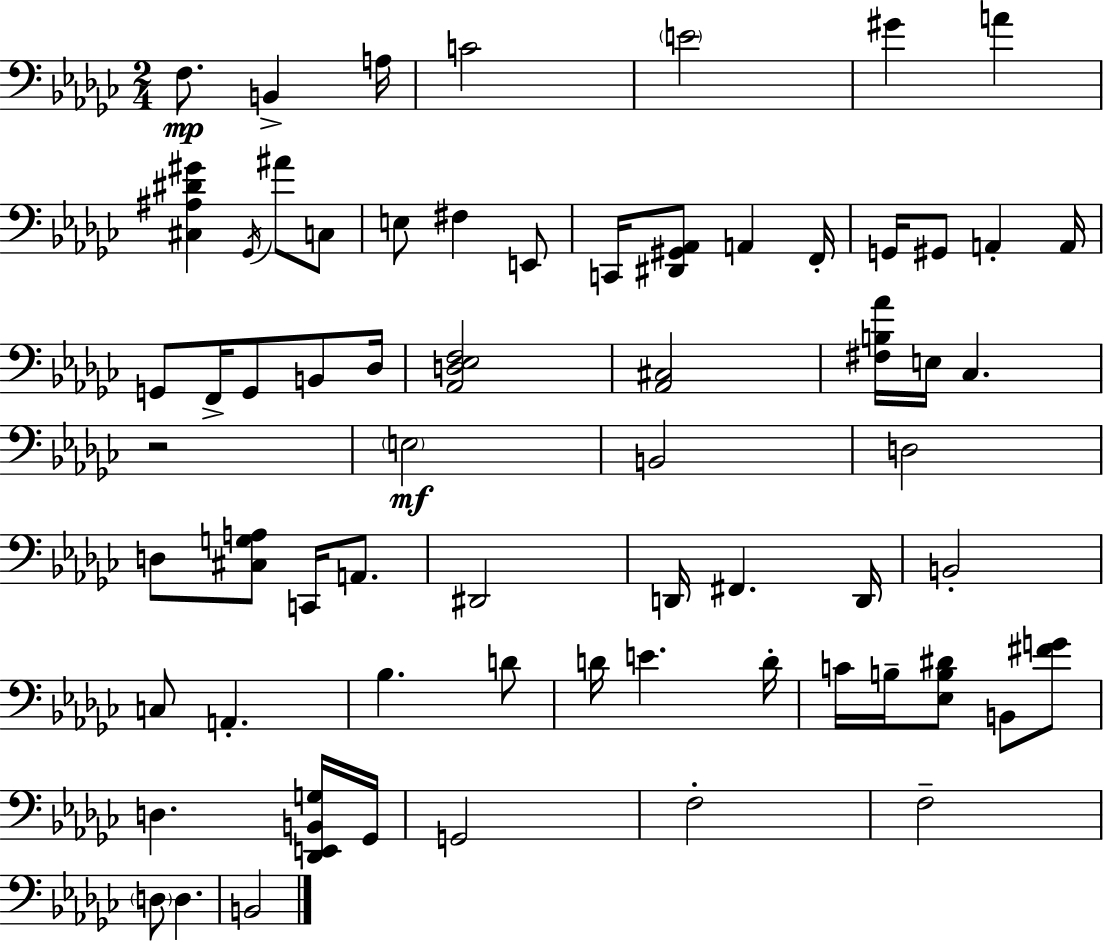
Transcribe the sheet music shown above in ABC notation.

X:1
T:
M:2/4
L:1/8
K:Ebm clef=bass
!mp!F,3/2 !accent!=B,,2 =A,/2 | =C4 | =E4 | ^G2 =A2 |
[^C,^A,^D^G]2 {/_G,,/2} ^A =C, | =E, ^F,2 =E,, | =C,,/2 [^D,,^G,,A,,] =A,,2 .F,,/2 | =G,,/2 ^G,, .=A,,2 =A,,/2 |
=G,, !accent!F,,/2 =G,, =B,, D,/2 | [A,,=D,E,F,]4 | [A,,^C,]4 | [^F,=B,A]/2 =E,/2 C,3 |
z4 | !mf!=E,4 | =B,,4 | =D,4 |
=D, [^C,=G,=A,] =C,,/2 =A,,3/2 | ^D,,4 | =D,,/2 ^F,,3 =D,,/2 | .=B,,4 |
=C, .=A,,3 | B,3 =D | =D/2 =E3 .=D/2 | =C/2 !tenuto!=B,/2 [E,=B,^D] =B,, [^F=G] |
=D,3 [_D,,=E,,=B,,=G,]/2 _G,,/2 | =G,,4 | .F,4 | !tenuto!F,4 |
=D, =D,3 | =B,,4 |]